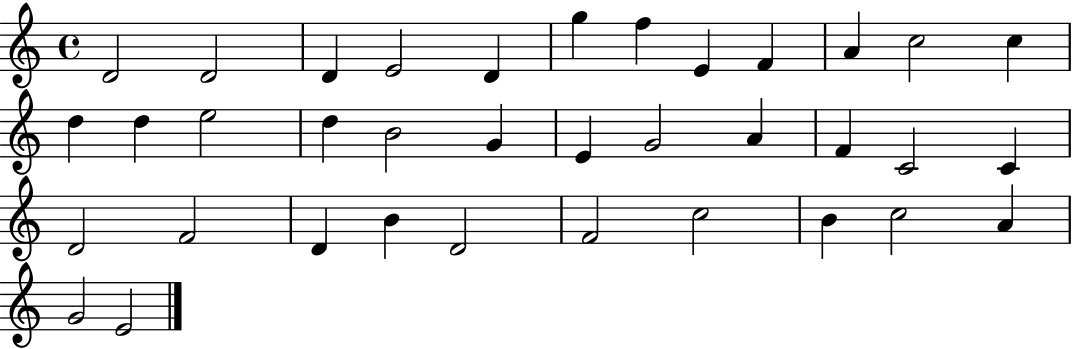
{
  \clef treble
  \time 4/4
  \defaultTimeSignature
  \key c \major
  d'2 d'2 | d'4 e'2 d'4 | g''4 f''4 e'4 f'4 | a'4 c''2 c''4 | \break d''4 d''4 e''2 | d''4 b'2 g'4 | e'4 g'2 a'4 | f'4 c'2 c'4 | \break d'2 f'2 | d'4 b'4 d'2 | f'2 c''2 | b'4 c''2 a'4 | \break g'2 e'2 | \bar "|."
}